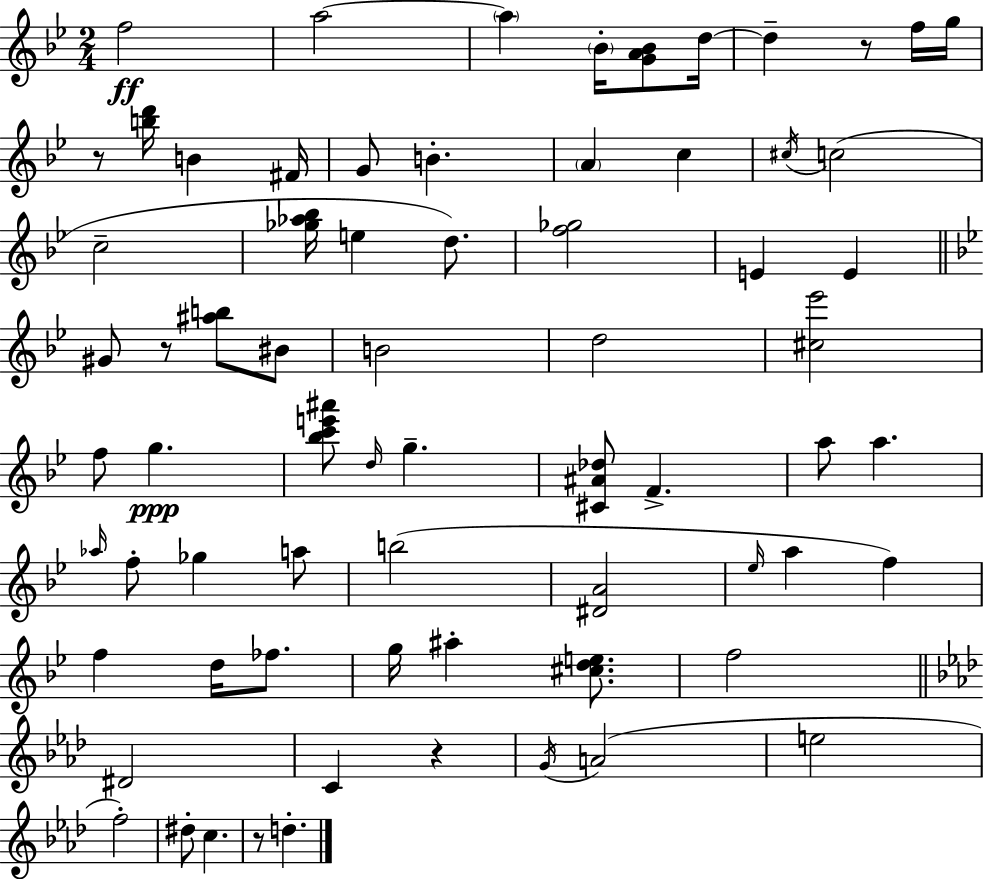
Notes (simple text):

F5/h A5/h A5/q Bb4/s [G4,A4,Bb4]/e D5/s D5/q R/e F5/s G5/s R/e [B5,D6]/s B4/q F#4/s G4/e B4/q. A4/q C5/q {C#5/s} C5/h C5/h [Gb5,Ab5,Bb5]/s E5/q D5/e. [F5,Gb5]/h E4/q E4/q G#4/e R/e [A#5,B5]/e B#4/e B4/h D5/h [C#5,Eb6]/h F5/e G5/q. [Bb5,C6,E6,A#6]/e {D5/s} G5/q. [C#4,A#4,Db5]/e F4/q. A5/e A5/q. {Ab5/s} F5/e Gb5/q A5/e B5/h [D#4,A4]/h {Eb5/s} A5/q F5/q F5/q D5/s Fb5/e. G5/s A#5/q [C#5,D5,E5]/e. F5/h D#4/h C4/q R/q {G4/s} A4/h E5/h F5/h D#5/e C5/q. R/e D5/q.